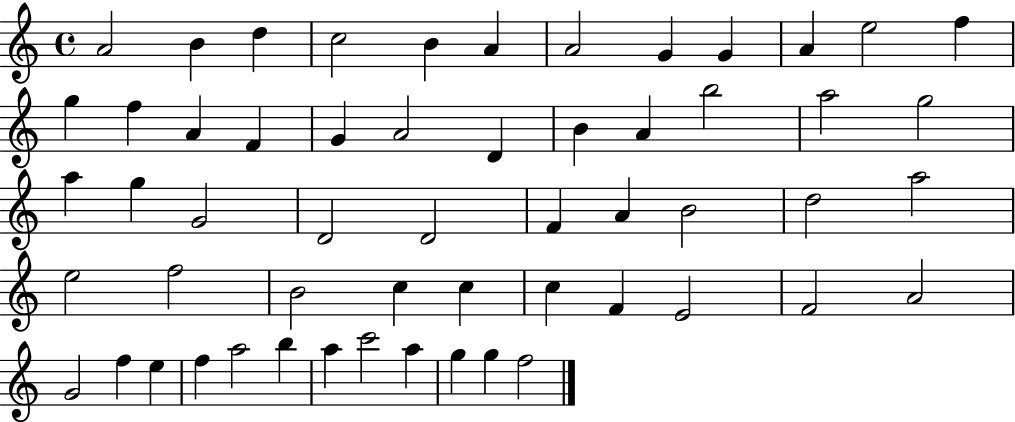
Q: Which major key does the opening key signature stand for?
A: C major